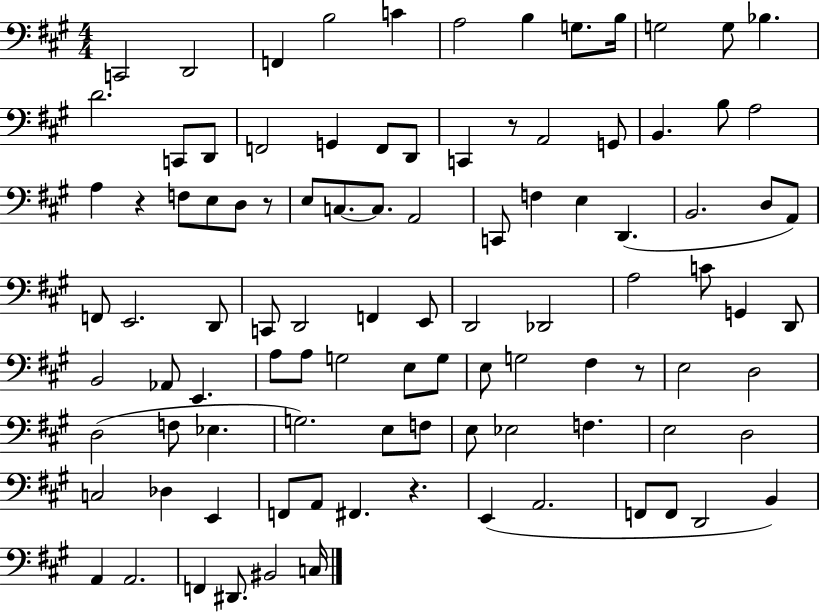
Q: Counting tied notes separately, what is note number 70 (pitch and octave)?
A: G3